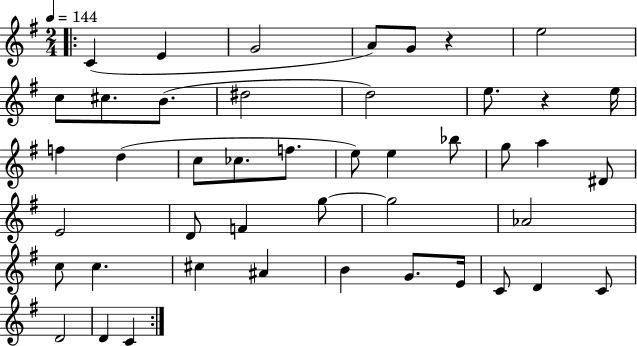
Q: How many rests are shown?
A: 2